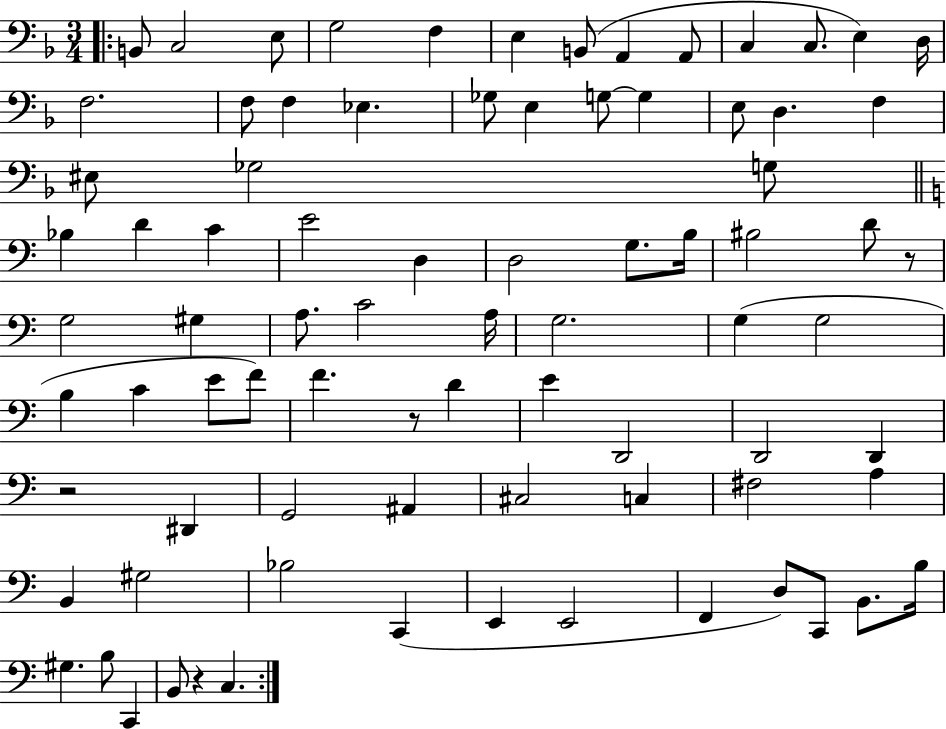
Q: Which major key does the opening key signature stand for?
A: F major